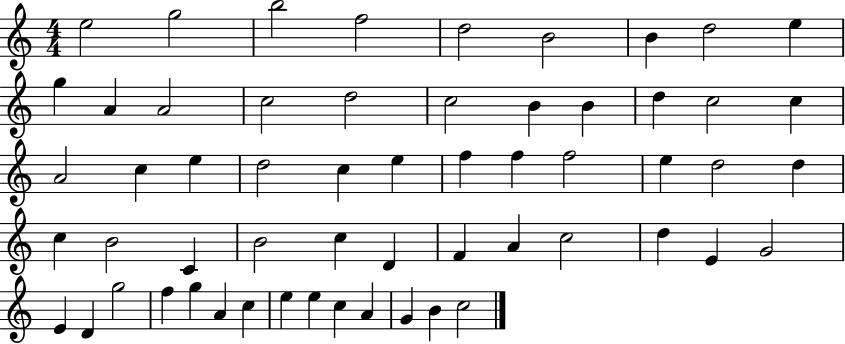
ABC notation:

X:1
T:
M:4/4
L:1/8
K:C
e4 g4 | b4 f4 | d4 B4 | B2 d4 e2 |
g2 A2 A4 | c4 d4 | c4 B2 B2 | d2 c4 c2 |
A4 c2 e2 | d4 c2 e2 | f2 f2 f4 | e2 d4 d2 |
c2 B4 C2 | B4 c2 D2 | F2 A2 c4 | d2 E2 G4 |
E2 D2 g4 | f2 g2 A2 c2 | e2 e2 c2 A2 | G2 B2 c4 |]